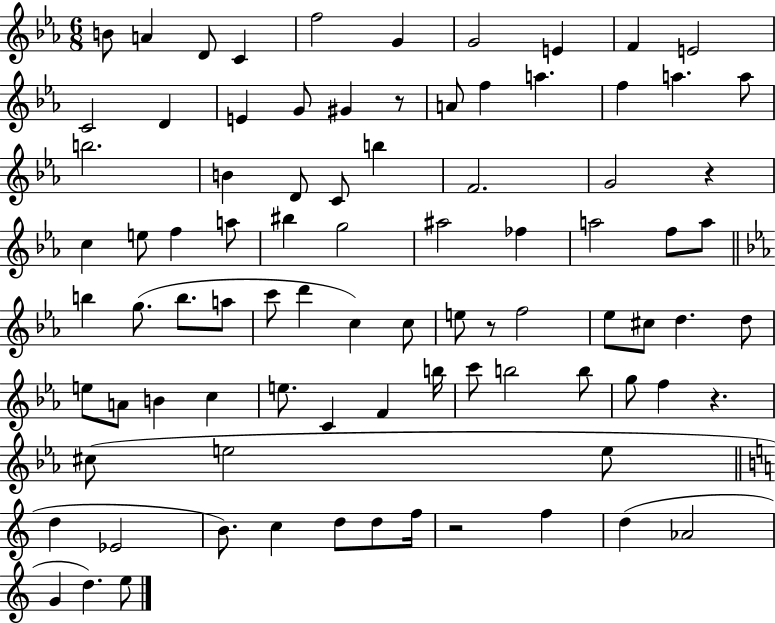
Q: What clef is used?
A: treble